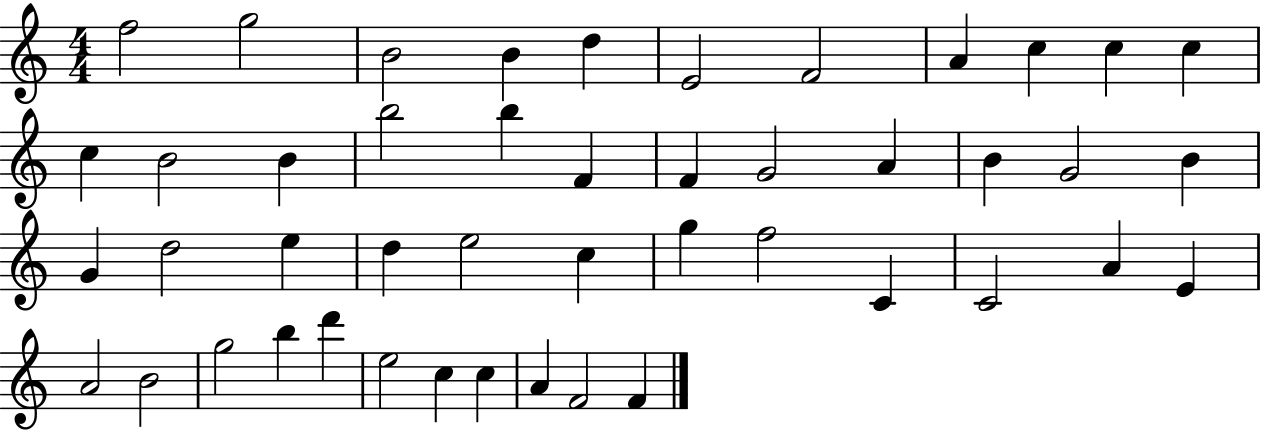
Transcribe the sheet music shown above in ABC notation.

X:1
T:
M:4/4
L:1/8
K:C
f4 g4 | B4 B2 d2 | E4 F4 | A2 c2 c2 c2 |
c2 B4 B2 | b4 b2 F2 | F2 G4 A2 | B2 G4 B2 |
G2 d4 e2 | d2 e4 c2 | g2 f4 C2 | C4 A2 E2 |
A4 B4 | g4 b2 d'2 | e4 c2 c2 | A2 F4 F2 |]